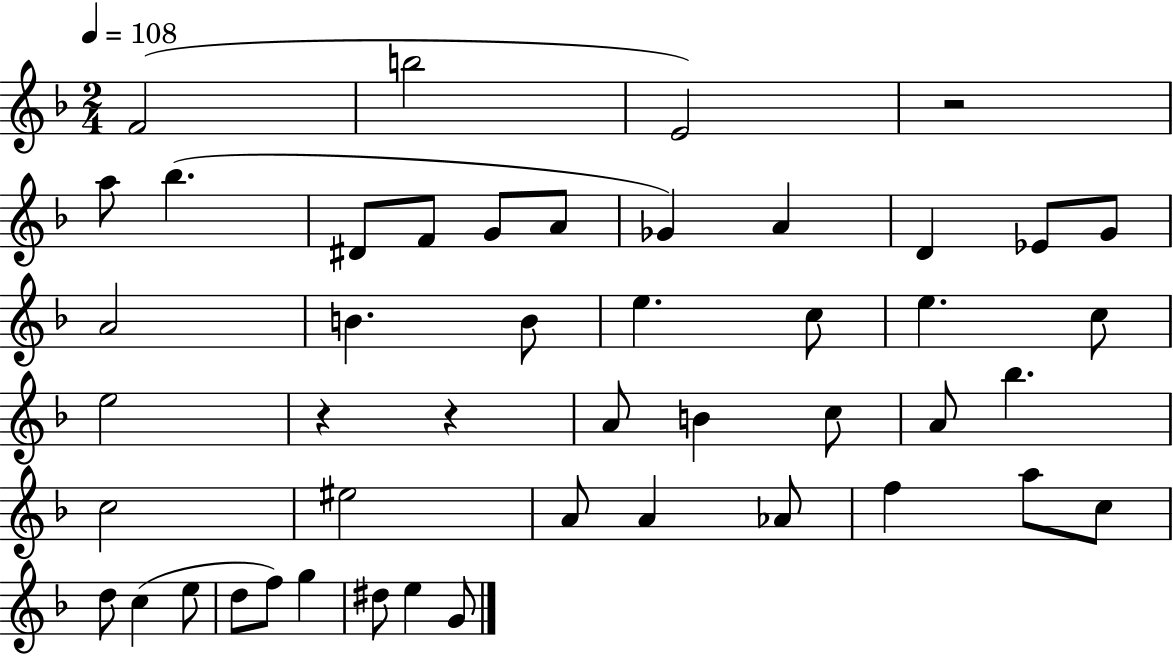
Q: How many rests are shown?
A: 3